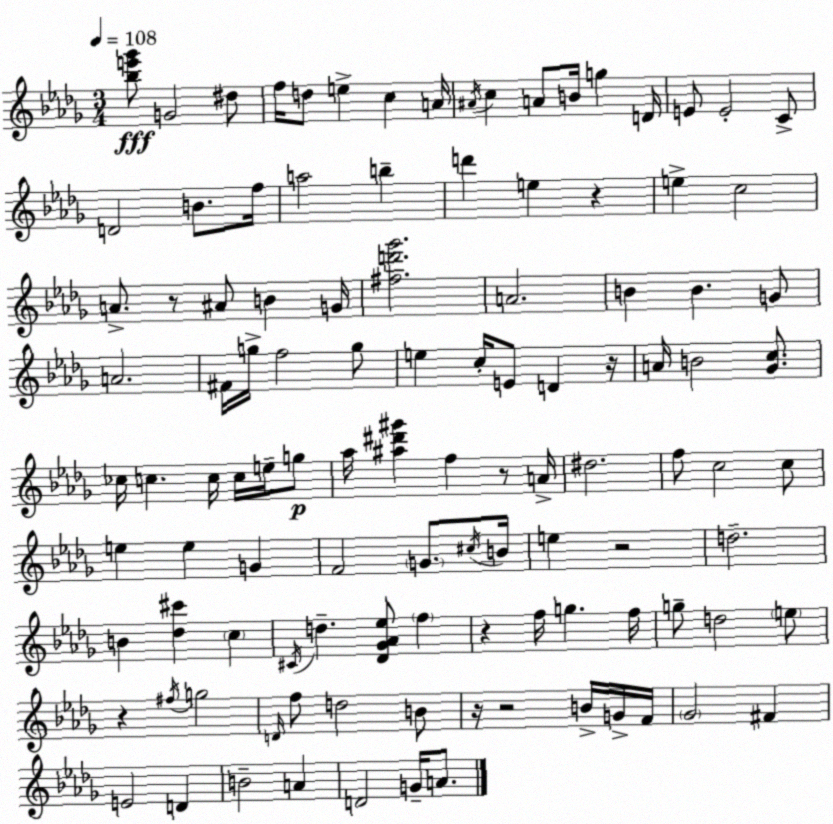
X:1
T:
M:3/4
L:1/8
Q:1/4=108
K:Bbm
!fff![b=e'g'] =G4 ^d | f/2 =d !accent!=e2 c2 =A/2 | {/^A/2} c2 =A =B/2 =g2 =D/2 | =E .=E4 !accent!C |
=D4 =B3/2 f/2 | =a4 !tenuto!=b2 | =d'2 =e2 z2 | !accent!=e2 c4 |
!accent!=A3/2 z ^A =B2 =G/2 | [^f=d'g']6 | =A6 | =B2 =B3 =G |
=A6 | ^F/2 !accent!=g/2 =f4 =g | =e2 .c/2 =E =D2 z/2 | =A/2 =B4 [Gc]3/2 |
_c/2 =c3 =c/2 =c/2 !tenuto!=e/2 !p!=g | a/2 [^a^d'^g']2 f2 z !accent!=A/2 | ^d6 | f c4 c |
=e2 =e2 =G2 | F4 =G3/2 {/^c/2} =B/2 | =e2 z4 | !tenuto!=d6 |
=B2 [d^c']2 =c2 | {/^C/2} !tenuto!=d3 [_DGAe] f2 | z2 f/2 =g3 f/2 | !tenuto!=g =d4 =e |
z2 {/^f/2} =g4 | {=D/2} f =d4 =B | z/2 z4 !accent!=B/2 !accent!=G/2 F/2 | G4 ^F2 |
=E4 =D2 | !tenuto!=B4 =A2 | =D4 !tenuto!=G/2 =A3/2 |]